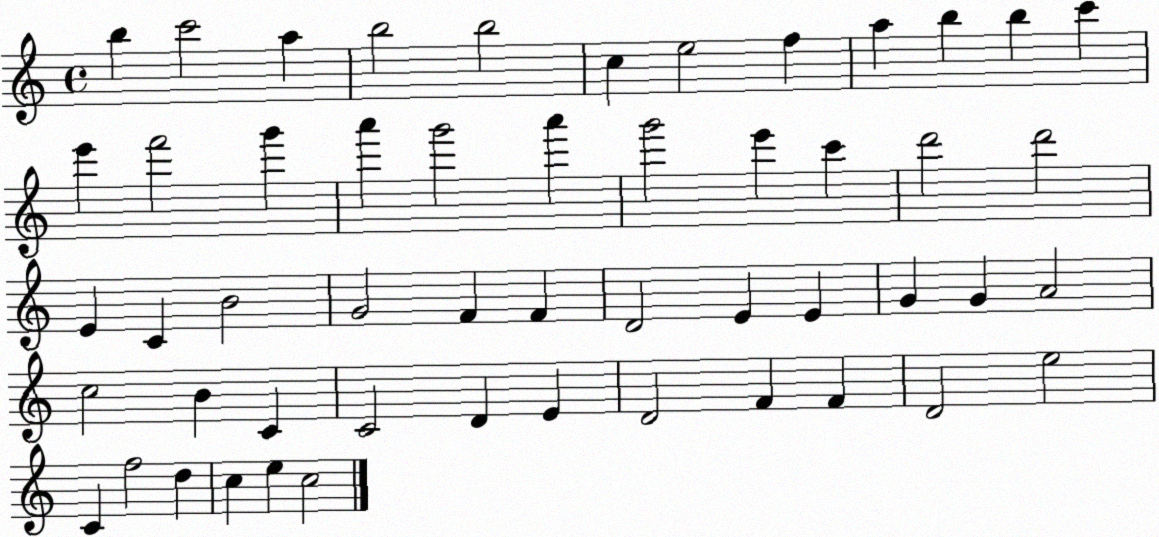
X:1
T:
M:C
L:1/8
K:C
b2 c'4 a2 | b4 b4 | c2 e4 f2 | a2 b2 b2 c'2 |
e'2 f'4 g'2 | a'2 g'4 a'2 | g'4 e'2 c'2 | d'4 d'4 |
E2 C2 B4 | G4 F2 F2 | D4 E2 E2 | G2 G2 A4 |
c4 B2 C2 | C4 D2 E2 | D4 F2 F2 | D4 e4 |
C2 f4 d2 | c2 e2 c4 |]